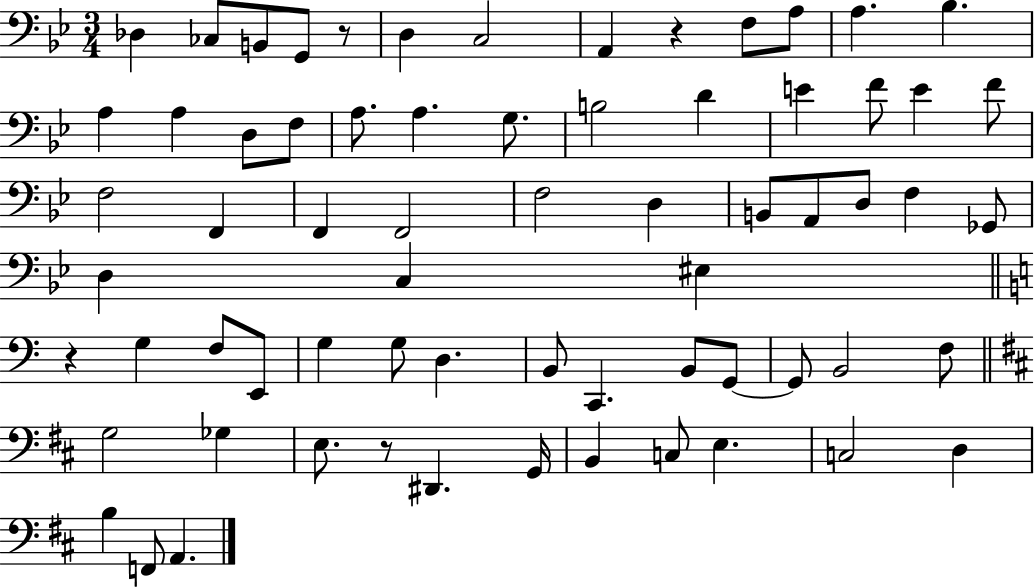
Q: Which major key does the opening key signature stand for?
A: Bb major